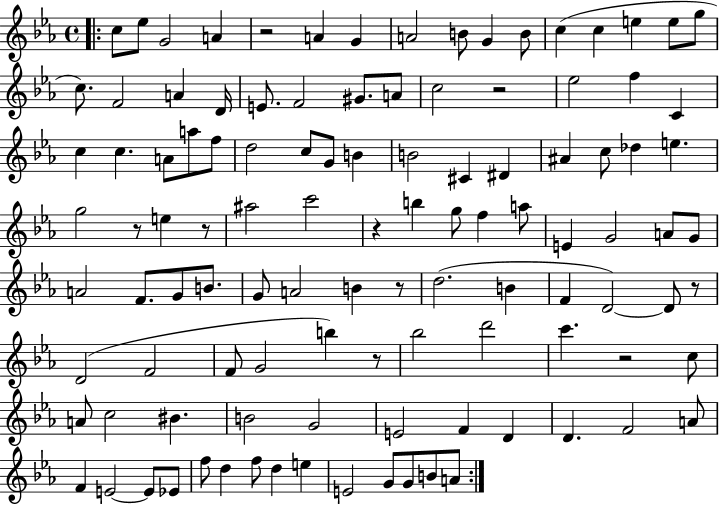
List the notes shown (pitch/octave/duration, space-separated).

C5/e Eb5/e G4/h A4/q R/h A4/q G4/q A4/h B4/e G4/q B4/e C5/q C5/q E5/q E5/e G5/e C5/e. F4/h A4/q D4/s E4/e. F4/h G#4/e. A4/e C5/h R/h Eb5/h F5/q C4/q C5/q C5/q. A4/e A5/e F5/e D5/h C5/e G4/e B4/q B4/h C#4/q D#4/q A#4/q C5/e Db5/q E5/q. G5/h R/e E5/q R/e A#5/h C6/h R/q B5/q G5/e F5/q A5/e E4/q G4/h A4/e G4/e A4/h F4/e. G4/e B4/e. G4/e A4/h B4/q R/e D5/h. B4/q F4/q D4/h D4/e R/e D4/h F4/h F4/e G4/h B5/q R/e Bb5/h D6/h C6/q. R/h C5/e A4/e C5/h B#4/q. B4/h G4/h E4/h F4/q D4/q D4/q. F4/h A4/e F4/q E4/h E4/e Eb4/e F5/e D5/q F5/e D5/q E5/q E4/h G4/e G4/e B4/e A4/e